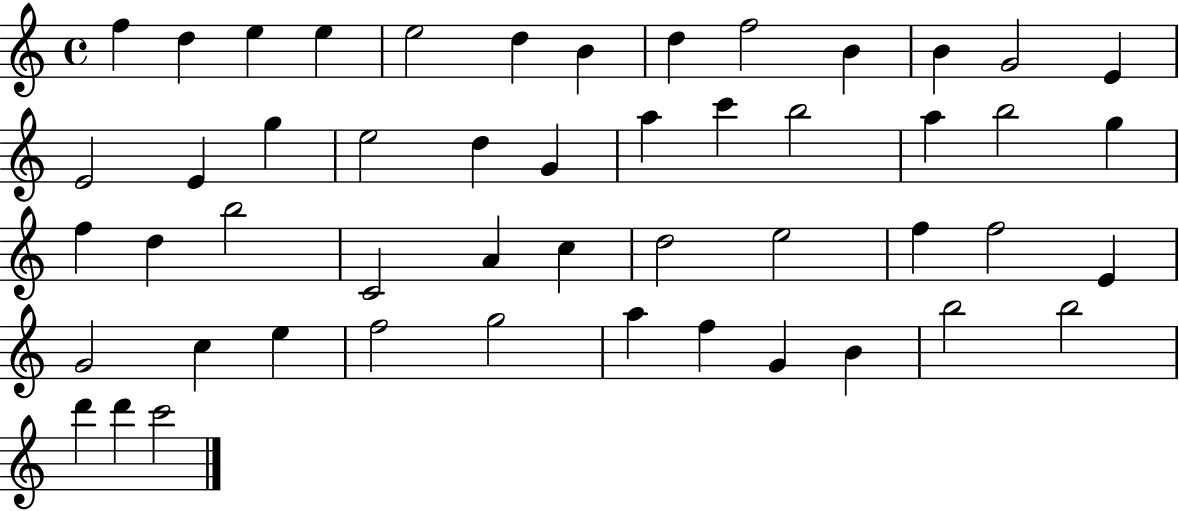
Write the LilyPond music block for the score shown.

{
  \clef treble
  \time 4/4
  \defaultTimeSignature
  \key c \major
  f''4 d''4 e''4 e''4 | e''2 d''4 b'4 | d''4 f''2 b'4 | b'4 g'2 e'4 | \break e'2 e'4 g''4 | e''2 d''4 g'4 | a''4 c'''4 b''2 | a''4 b''2 g''4 | \break f''4 d''4 b''2 | c'2 a'4 c''4 | d''2 e''2 | f''4 f''2 e'4 | \break g'2 c''4 e''4 | f''2 g''2 | a''4 f''4 g'4 b'4 | b''2 b''2 | \break d'''4 d'''4 c'''2 | \bar "|."
}